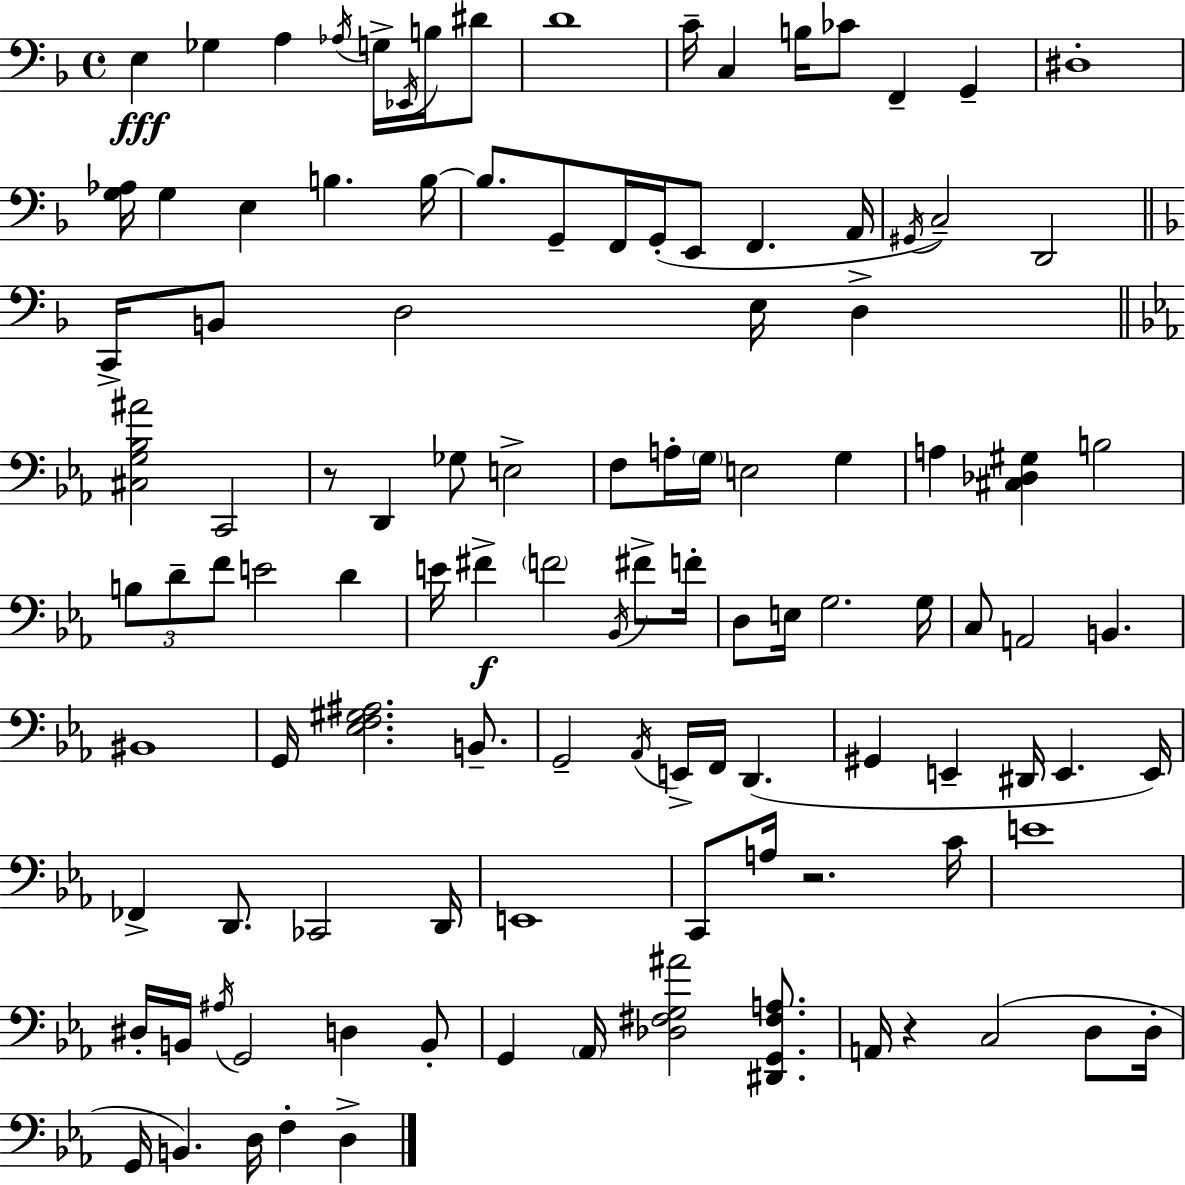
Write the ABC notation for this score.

X:1
T:
M:C
L:1/8
K:F clef=bass
!fff!E,2 _G,2 A,2 {/_A,/2} !accent!=G,/2 {/_E,,/2} =B,/2 ^D | D8 | !tenuto!C/2 C,2 =B,/2 _C !tenuto!F,,2 !tenuto!G,,2 | .^D,8 |
[G,_A,]/2 G,2 E,2 =B,3 =B,/2- | =B,3/2 !tenuto!G,, F,,/2 (.G,,/2 E,, F,,3 A,,/2 | {/^G,,/2} !tenuto!C,4) D,,4 ||
K:F clef=bass
!accent!C,,/2 =B,, D,4 E,/2 !accent!D,2 ||
K:Cm clef=bass
[^C,G,B,^A]4 =C,,4 | z D,,2 _G, !accent!=E,4 | F, .=A,/2 G,/2 =E,4 G,2 | =A,2 [^C,_D,^G,]2 =B,4 |
(3=B, !tenuto!D F =E4 D2 | =E/2 !f!!accent!^F2 =F4 {/B,,/2} !accent!^F .=F/2 | D, =E,/2 G,6 G,/2 | C, =A,,4 =B,,3 |
^B,,8 | G,,/2 [E,F,^G,^A,]6 !tenuto!=B,,3/2 | !tenuto!G,,4 {/A,,/2} !accent!=E,,/2 F,,/2 (D,,3 | ^G,,2 !tenuto!=E,,2 ^D,,/2 =E,,3 =E,,/2) |
!accent!_F,,2 D,,3/2 _C,,4 D,,/2 | =E,,8 | C,, =A,/2 z6 C/2 | =E8 |
.^D,/2 =B,,/2 {/^A,/2} G,,4 =D,2 .=B,, | G,,2 A,,/2 [_D,^F,G,^A]4 [^D,,G,,^F,=A,]3/2 | =A,,/2 z2 (C,4 D, .D,/2 | G,,/2 =B,,3) D,/2 .F,2 !accent!D,2 |]